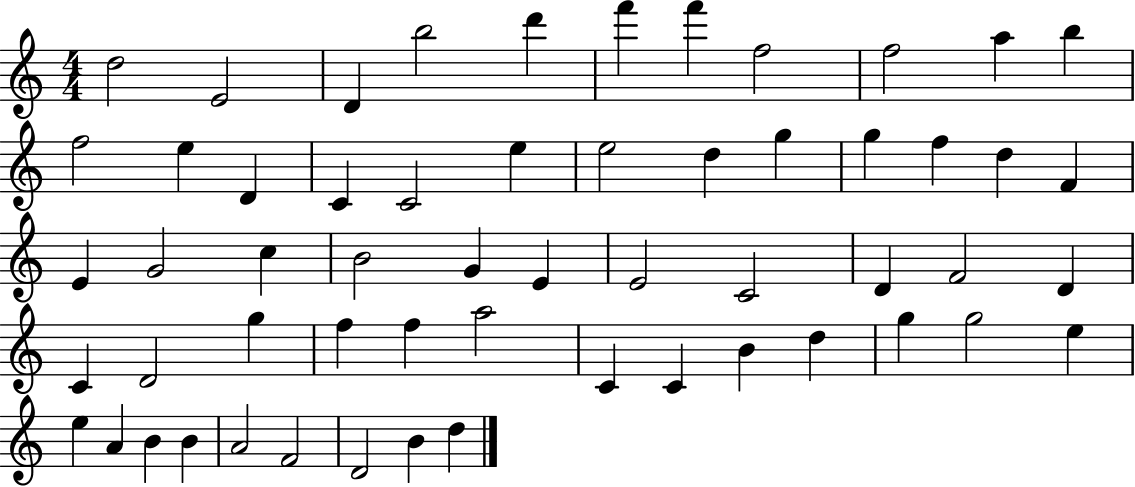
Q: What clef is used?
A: treble